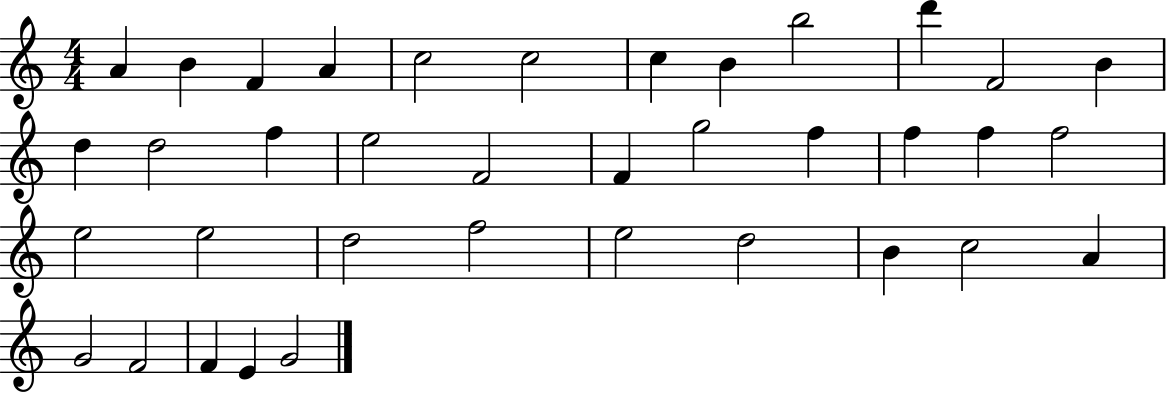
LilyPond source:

{
  \clef treble
  \numericTimeSignature
  \time 4/4
  \key c \major
  a'4 b'4 f'4 a'4 | c''2 c''2 | c''4 b'4 b''2 | d'''4 f'2 b'4 | \break d''4 d''2 f''4 | e''2 f'2 | f'4 g''2 f''4 | f''4 f''4 f''2 | \break e''2 e''2 | d''2 f''2 | e''2 d''2 | b'4 c''2 a'4 | \break g'2 f'2 | f'4 e'4 g'2 | \bar "|."
}